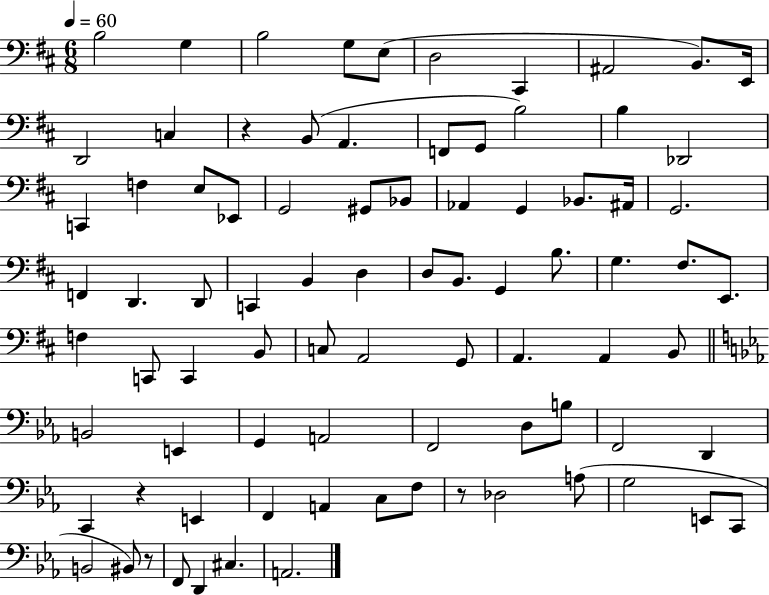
X:1
T:
M:6/8
L:1/8
Q:1/4=60
K:D clef=bass
B,4 G,2 | B,4 G, (E, | D,4 C,,2 | ^A,,4 B,,3/2) E,,/2 |
D,,4 =C,2 | z2 (B,, A,,3 | =F,, G,, B,4) | B,2 _D,,4 |
=C,,2 =F,2 E, _E,, | G,,4 ^G,, _B,, | _A,,2 G,,2 _B,,3/2 ^A,,/2 | G,,6 |
=F,,2 D,,3 D,, | =C,,2 B,,2 D,2 | D, B,,3/2 G,,2 B,3/2 | G,3 F,3/2 E,,3/2 |
=F,2 =C,, =C,,2 B,, | =C, A,,4 G,, | A,,3 A,,2 B,, ||
K:Eb clef=bass
=B,,4 =E,,2 | G,,2 =A,,4 | F,,4 D, =B, | F,,4 D,,2 |
C,,2 z2 =E,,2 | F,,2 =A,,2 C, F, | z _D,4 (=A, | G,4 =E,, C,, |
=B,,4 ^B,,) z | F,, D,,2 ^C,3 | =A,,6 |]